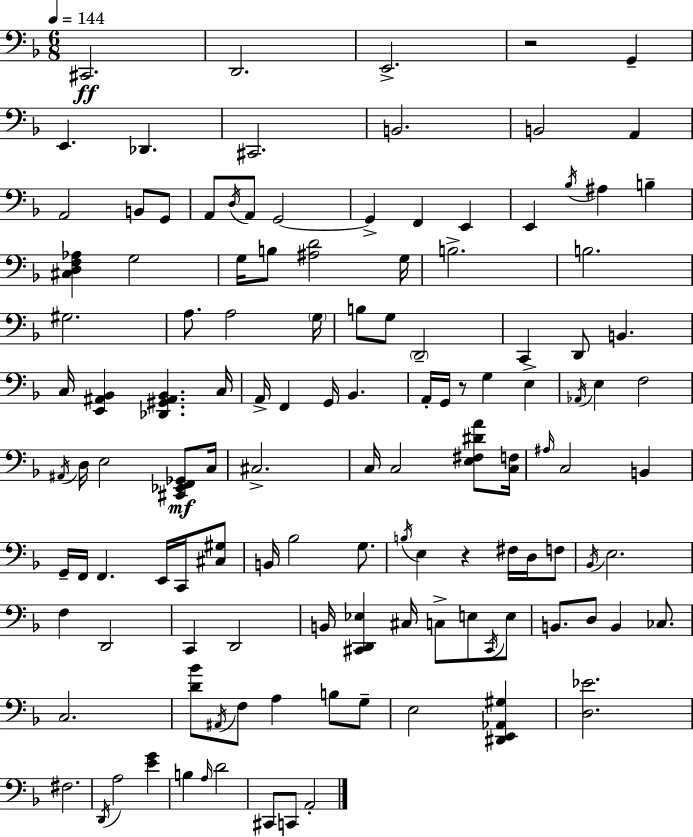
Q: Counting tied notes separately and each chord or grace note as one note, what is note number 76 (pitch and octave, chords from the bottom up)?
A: [C#3,G#3]